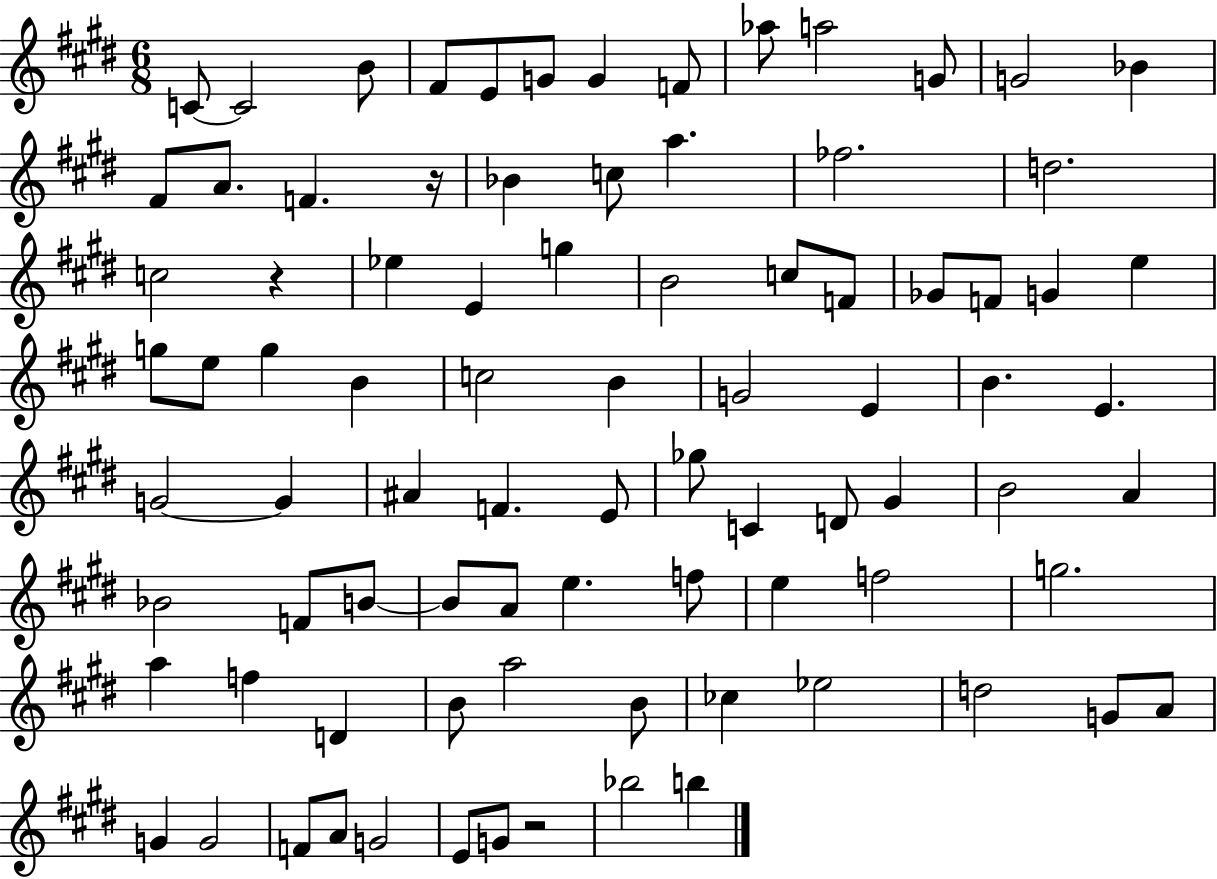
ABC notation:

X:1
T:
M:6/8
L:1/8
K:E
=C- =C4 B | F E =G =G2 =F | _a =a4 =G | =G4 _B2 |
F A3/2 =F3 z/2 | _B2 =c a3 | _f6 | =d6 |
=c4 z2 | _e2 =E2 =g2 | B4 =c =F | _G =F =G2 e2 |
=g e =g2 B2 | =c4 B2 | =G4 E2 | B3 E3 |
=G4- =G2 | ^A2 =F3 E | _g =C2 =D ^G2 | B4 A2 |
_B4 =F =B- | B A e3 =f | e2 =f4 | =g6 |
a2 =f2 =D2 | B a4 B | _c2 _e4 | =d4 =G A |
=G2 =G4 | =F A =G4 | E =G z4 | _b4 =b2 |]